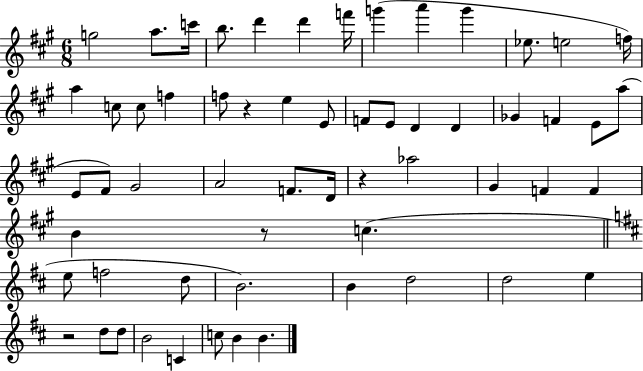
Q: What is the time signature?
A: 6/8